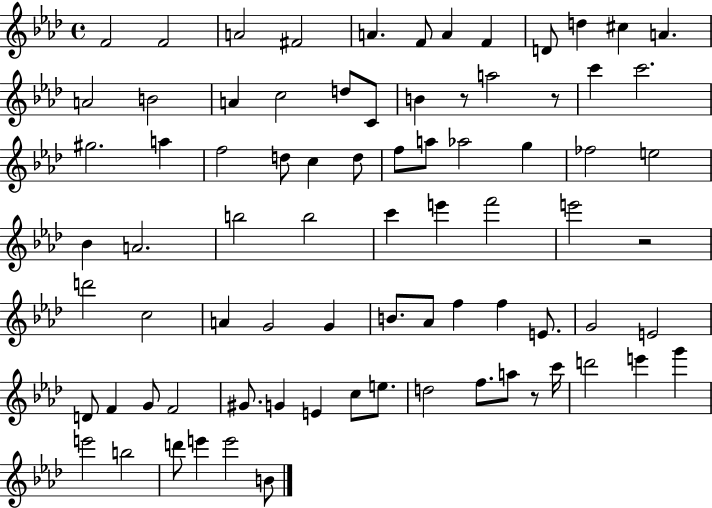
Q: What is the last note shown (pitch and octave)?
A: B4